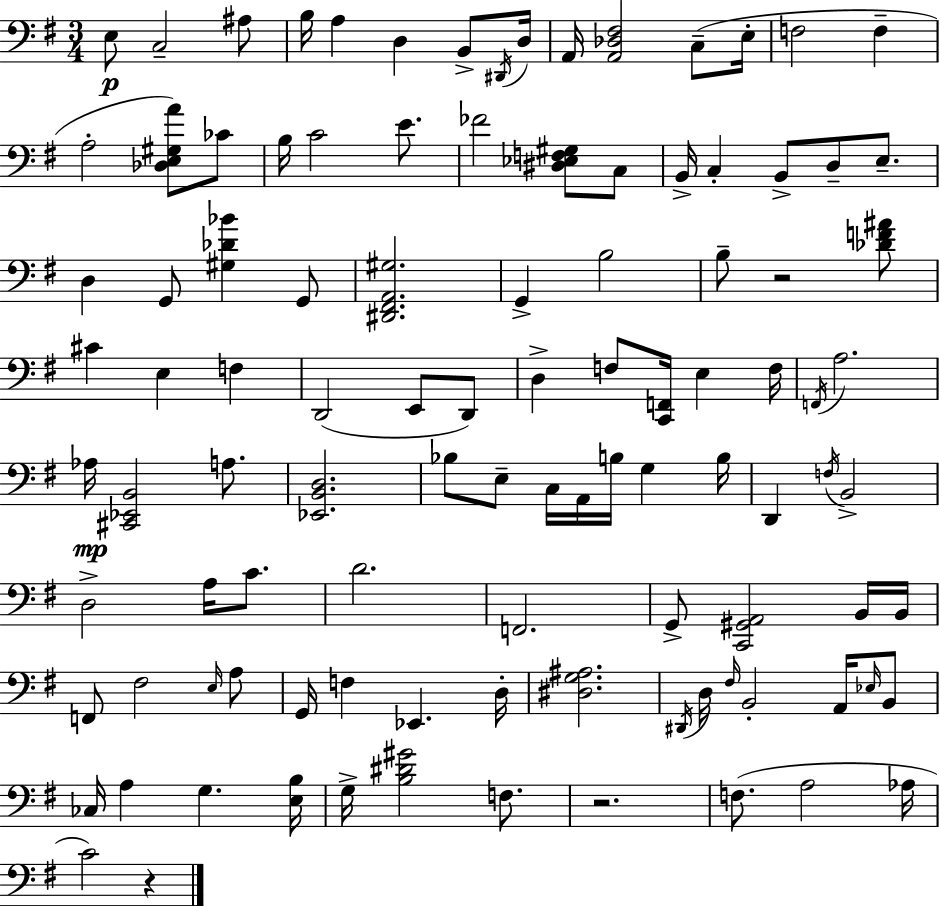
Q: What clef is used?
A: bass